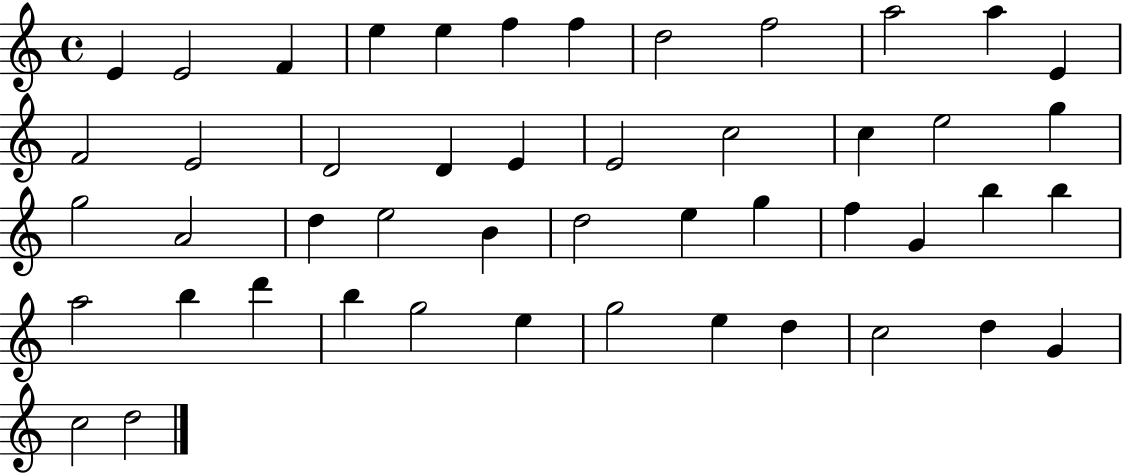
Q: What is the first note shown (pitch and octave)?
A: E4